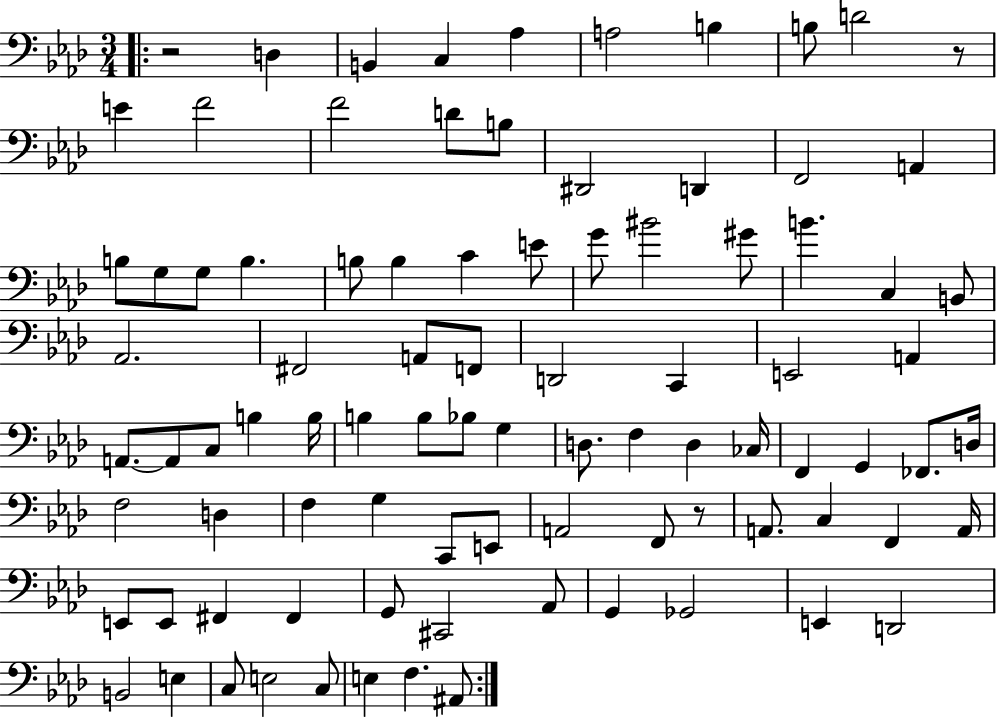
X:1
T:
M:3/4
L:1/8
K:Ab clef=bass
|: z4 =D,2 | =B,,2 C,2 A,2 | =A,4 =B,2 | =B, =D4 z |
=E2 F4 | F4 =D =B, | ^D,,4 =D,,2 | F,,4 =A,,2 |
=B, G, G, =B,3 | =B, =B,2 C2 =E | G ^B4 ^G | =B3 C,2 =B,, |
A,,6 | ^F,,4 =A,, =F,, | =D,,4 C,,2 | =E,,4 =A,,2 |
=A,,3/2- =A,, C, =B,2 =B,/2 | =B,2 =B, _B, G,2 | =D,3/2 F,2 =D,2 _C,/2 | F,,2 G,,2 _F,,3/2 =D,/2 |
F,4 =D,2 | F,2 G,2 C,, =E,, | =A,,4 F,, z | =A,,3/2 C,2 F,,2 =A,,/2 |
=E,, =E,, ^F,,2 ^F,,2 | G,, ^C,,4 A,, | G,,2 _G,,4 | =E,,2 =D,,4 |
=B,,4 =E,2 | C, =E,4 C, | =E,2 F,3 ^A,, :|